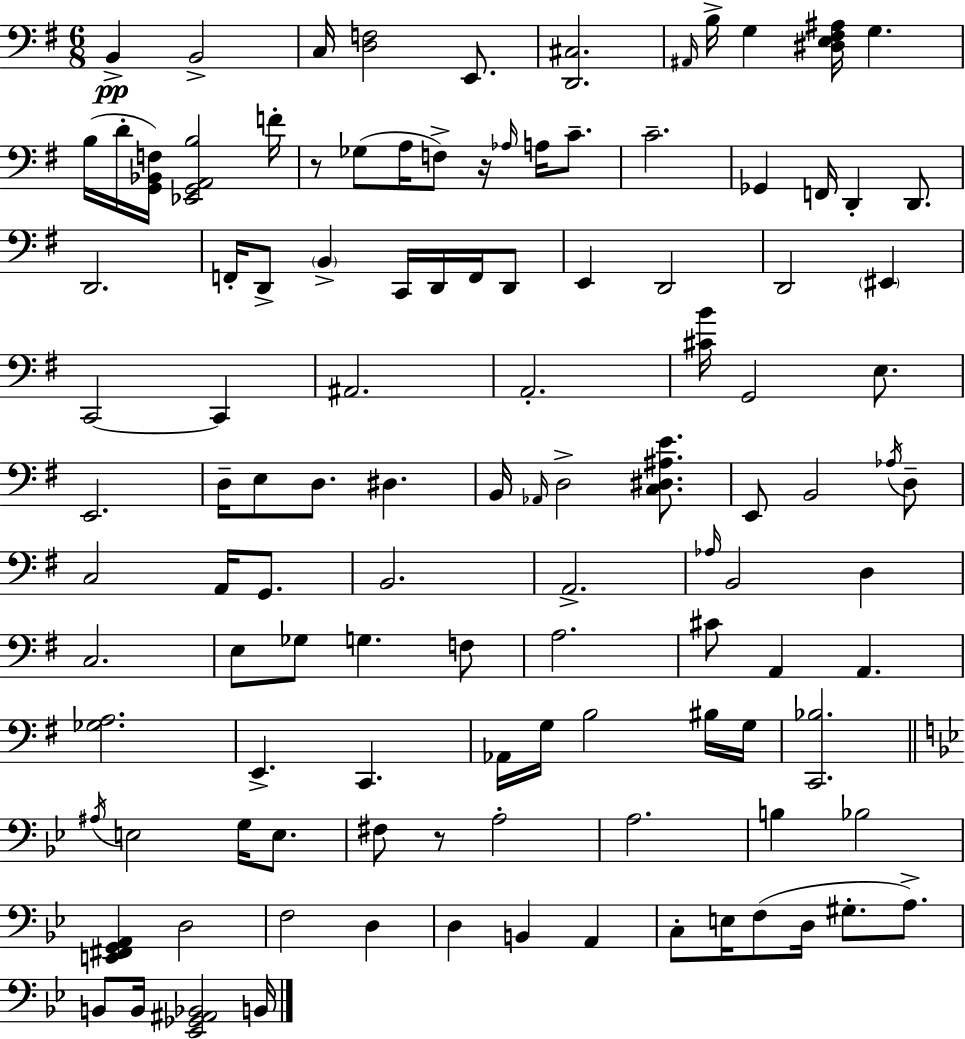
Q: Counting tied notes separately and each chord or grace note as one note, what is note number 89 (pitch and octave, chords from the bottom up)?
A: E3